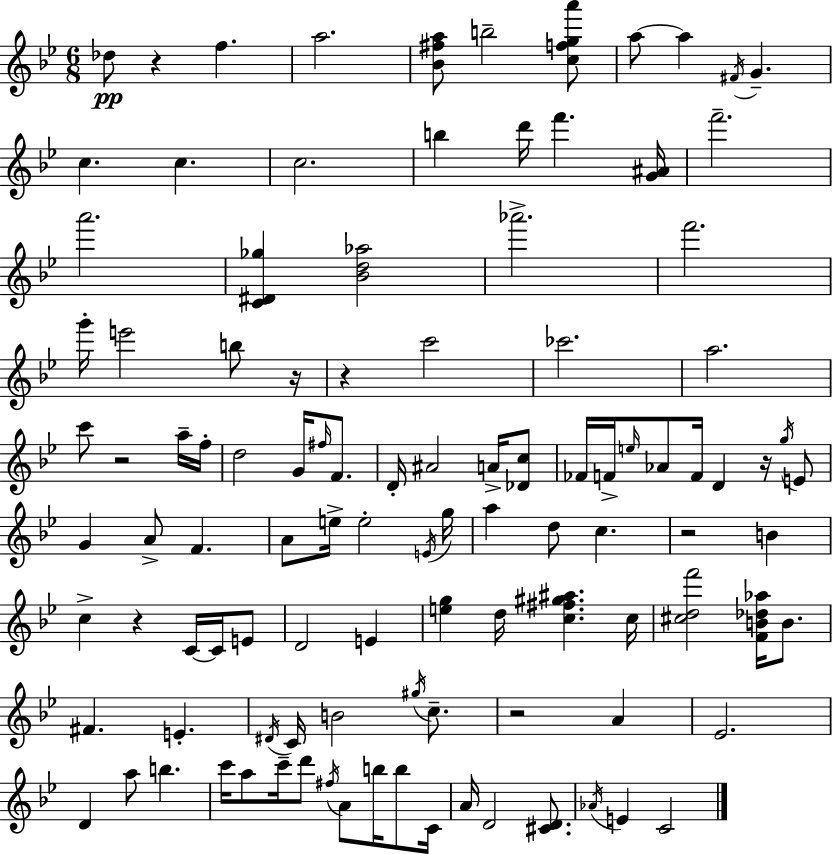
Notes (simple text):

Db5/e R/q F5/q. A5/h. [Bb4,F#5,A5]/e B5/h [C5,F5,G5,A6]/e A5/e A5/q {F#4/s} G4/q. C5/q. C5/q. C5/h. B5/q D6/s F6/q. [G4,A#4]/s F6/h. A6/h. [C4,D#4,Gb5]/q [Bb4,D5,Ab5]/h Ab6/h. F6/h. G6/s E6/h B5/e R/s R/q C6/h Cb6/h. A5/h. C6/e R/h A5/s F5/s D5/h G4/s {F#5/s} F4/e. D4/s A#4/h A4/s [Db4,C5]/e Fb4/s F4/s {E5/s} Ab4/e F4/s D4/q R/s {G5/s} E4/e G4/q A4/e F4/q. A4/e E5/s E5/h {E4/s} G5/s A5/q D5/e C5/q. R/h B4/q C5/q R/q C4/s C4/s E4/e D4/h E4/q [E5,G5]/q D5/s [C5,F#5,G#5,A#5]/q. C5/s [C#5,D5,F6]/h [F4,B4,Db5,Ab5]/s B4/e. F#4/q. E4/q. {D#4/s} C4/s B4/h {G#5/s} C5/e. R/h A4/q Eb4/h. D4/q A5/e B5/q. C6/s A5/e C6/s D6/e {F#5/s} A4/e B5/s B5/e C4/s A4/s D4/h [C#4,D4]/e. {Ab4/s} E4/q C4/h